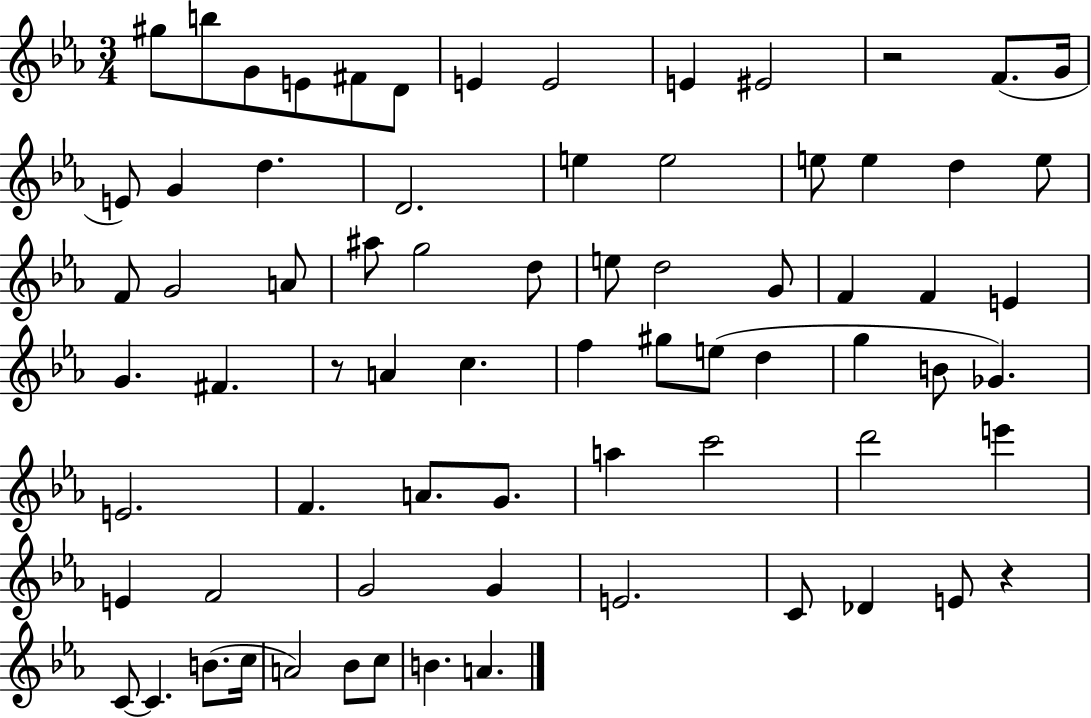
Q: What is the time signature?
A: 3/4